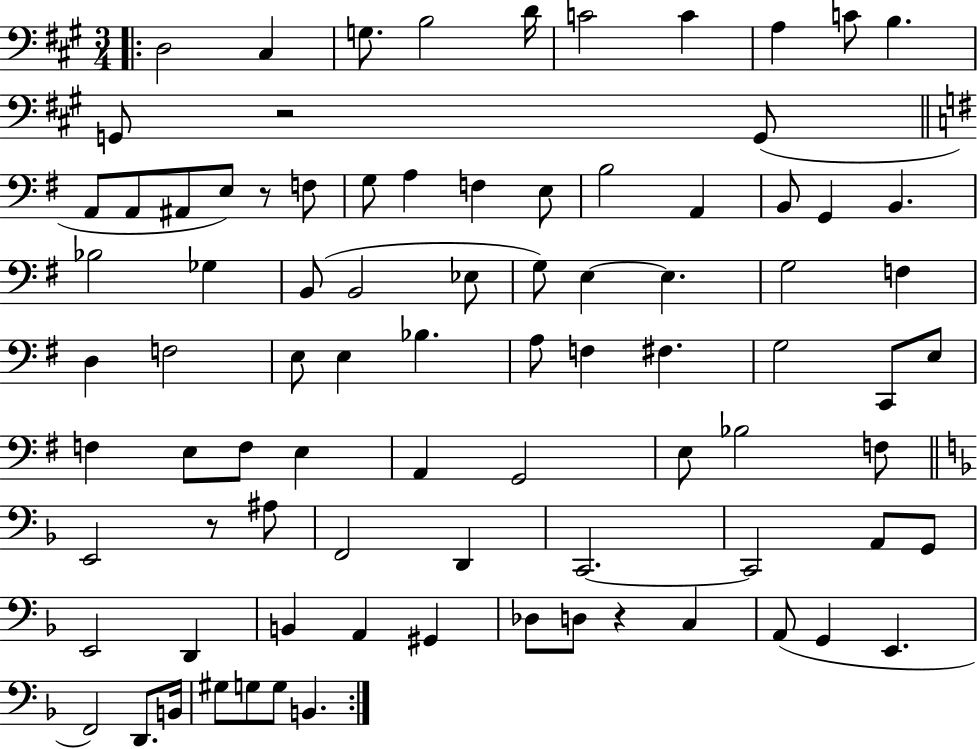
D3/h C#3/q G3/e. B3/h D4/s C4/h C4/q A3/q C4/e B3/q. G2/e R/h G2/e A2/e A2/e A#2/e E3/e R/e F3/e G3/e A3/q F3/q E3/e B3/h A2/q B2/e G2/q B2/q. Bb3/h Gb3/q B2/e B2/h Eb3/e G3/e E3/q E3/q. G3/h F3/q D3/q F3/h E3/e E3/q Bb3/q. A3/e F3/q F#3/q. G3/h C2/e E3/e F3/q E3/e F3/e E3/q A2/q G2/h E3/e Bb3/h F3/e E2/h R/e A#3/e F2/h D2/q C2/h. C2/h A2/e G2/e E2/h D2/q B2/q A2/q G#2/q Db3/e D3/e R/q C3/q A2/e G2/q E2/q. F2/h D2/e. B2/s G#3/e G3/e G3/e B2/q.